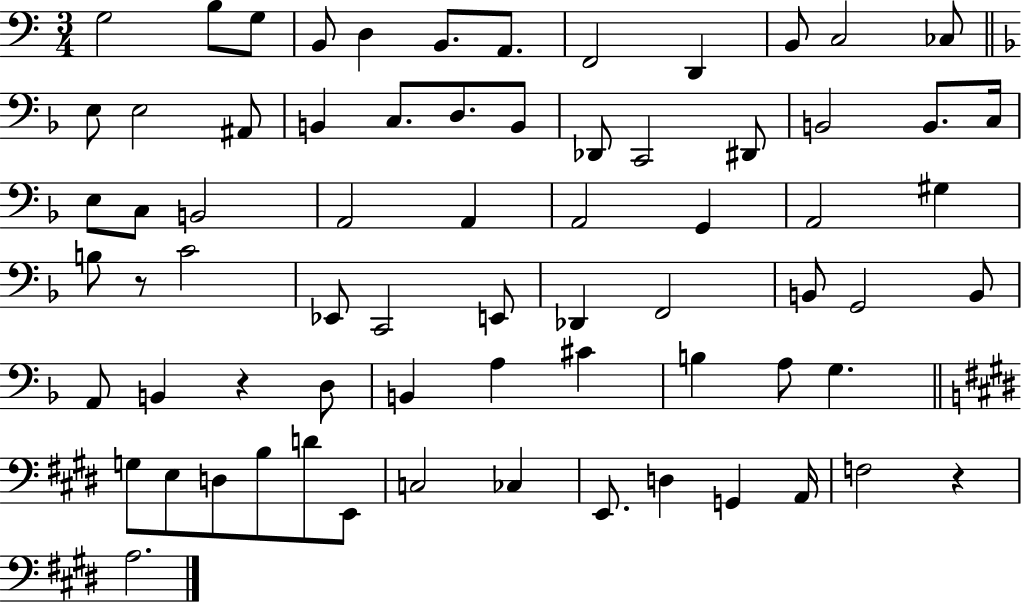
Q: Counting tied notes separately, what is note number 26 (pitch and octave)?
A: E3